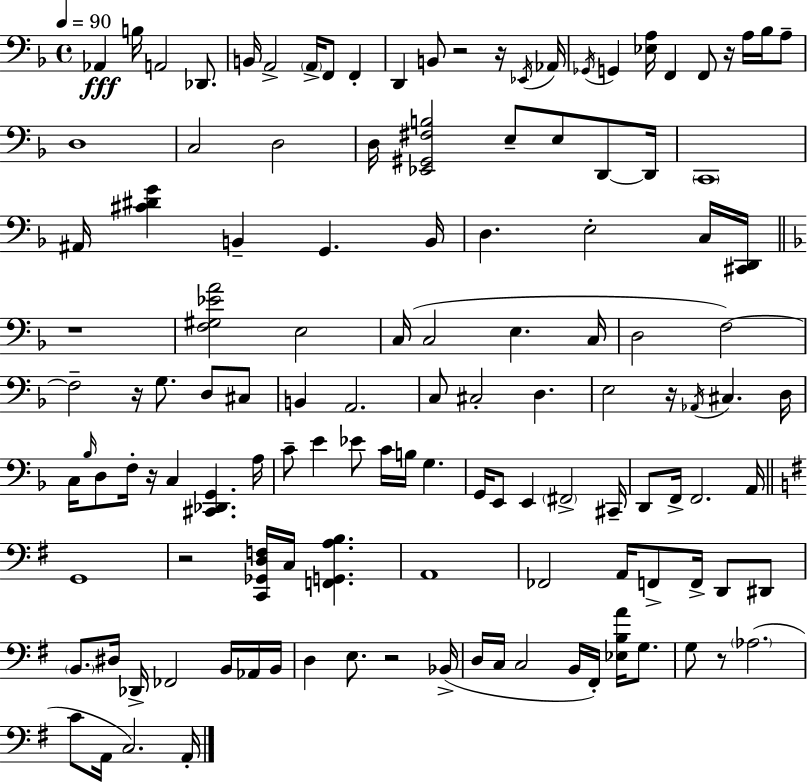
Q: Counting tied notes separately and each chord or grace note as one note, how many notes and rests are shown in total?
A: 127